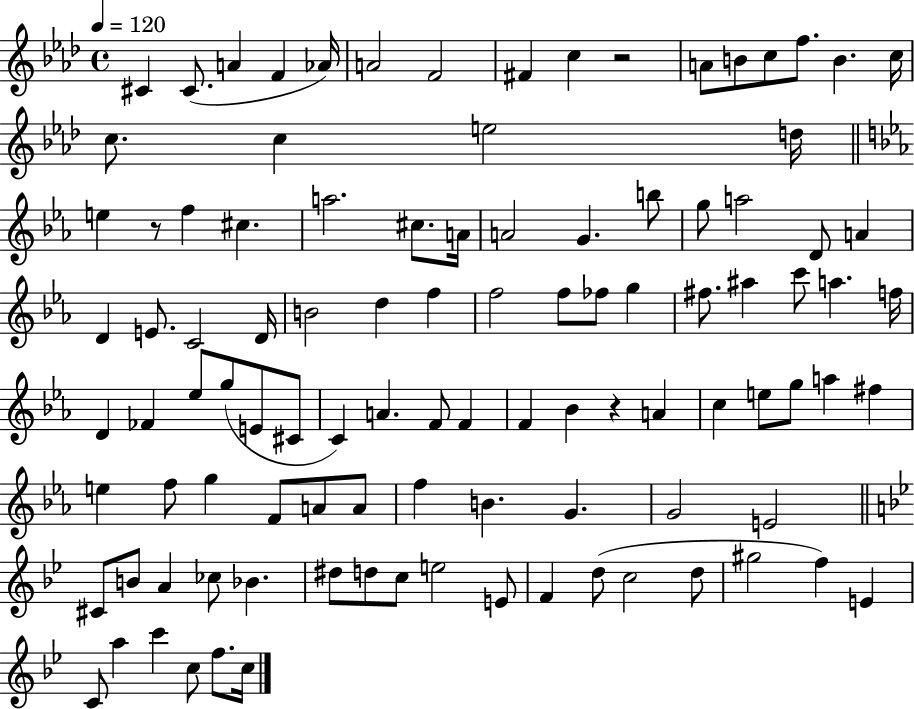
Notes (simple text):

C#4/q C#4/e. A4/q F4/q Ab4/s A4/h F4/h F#4/q C5/q R/h A4/e B4/e C5/e F5/e. B4/q. C5/s C5/e. C5/q E5/h D5/s E5/q R/e F5/q C#5/q. A5/h. C#5/e. A4/s A4/h G4/q. B5/e G5/e A5/h D4/e A4/q D4/q E4/e. C4/h D4/s B4/h D5/q F5/q F5/h F5/e Fb5/e G5/q F#5/e. A#5/q C6/e A5/q. F5/s D4/q Fb4/q Eb5/e G5/e E4/e C#4/e C4/q A4/q. F4/e F4/q F4/q Bb4/q R/q A4/q C5/q E5/e G5/e A5/q F#5/q E5/q F5/e G5/q F4/e A4/e A4/e F5/q B4/q. G4/q. G4/h E4/h C#4/e B4/e A4/q Cb5/e Bb4/q. D#5/e D5/e C5/e E5/h E4/e F4/q D5/e C5/h D5/e G#5/h F5/q E4/q C4/e A5/q C6/q C5/e F5/e. C5/s